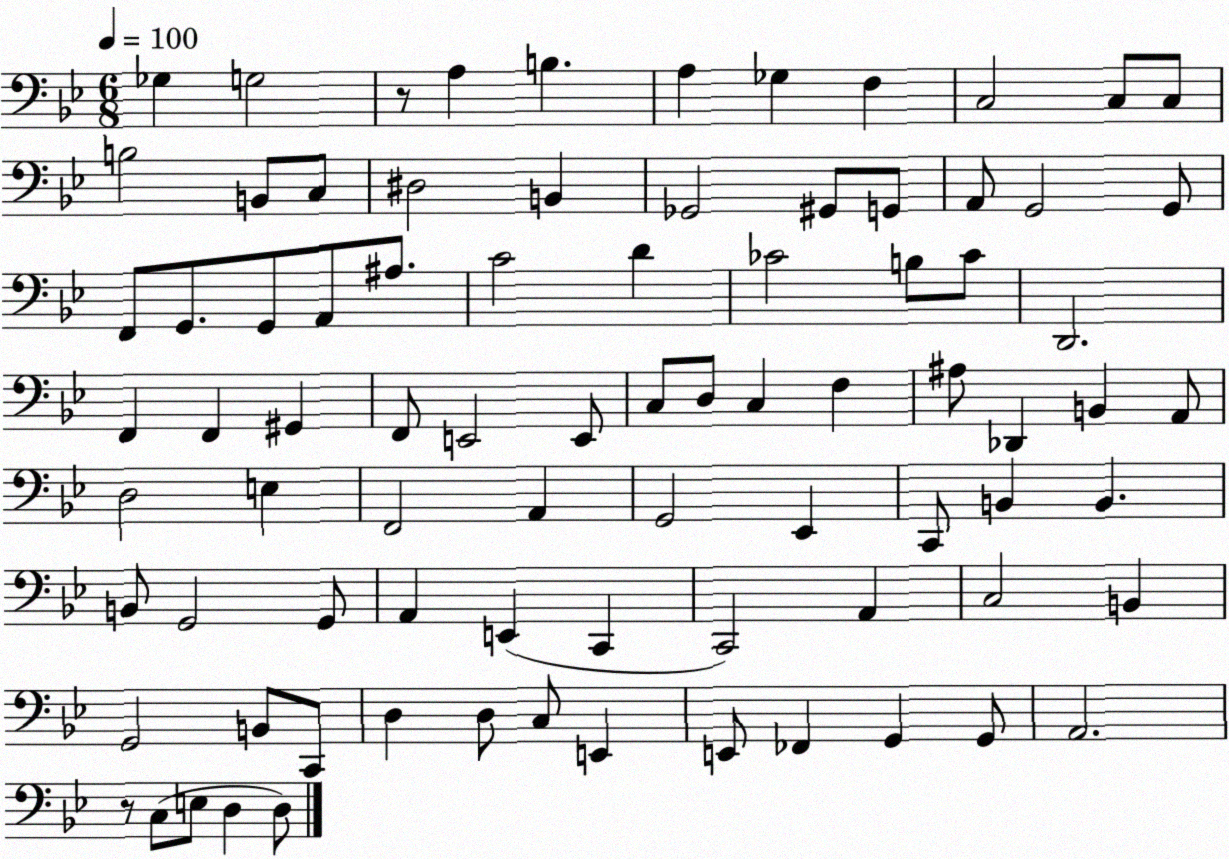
X:1
T:
M:6/8
L:1/8
Q:1/4=100
K:Bb clef=bass
_G,2 =G,4 | z A,2 =B,3 | A,2 _G,2 F,2 | C,4 C, C, |
=B,4 =B,, C, | ^D,4 =B,,2 | _G,,4 ^G,, =G,, | A,, G,,4 G,, |
F,, G,,3/2 G,, A,, ^A,3/2 | C4 D2 | _C4 =B, _C | D,,6 |
F,,2 F,,2 ^G,,2 | F,, =E,,4 =E,, | C, D, C,2 F,2 | ^A, _D,,2 =B,,2 =A,, |
D,4 =E,2 | F,,4 A,,2 | G,,4 E,,2 | C,, =B,,2 =B,,3 |
=B,, G,,4 G,, | A,,2 (=E,,2 C,,2 | C,,4) A,,2 | C,4 =B,,2 |
G,,4 =B,, C,, | D,2 D, C, =E,,2 | =E,, _F,,2 G,,2 G,, | A,,6 |
z (C, =E, D,2 D,) |]